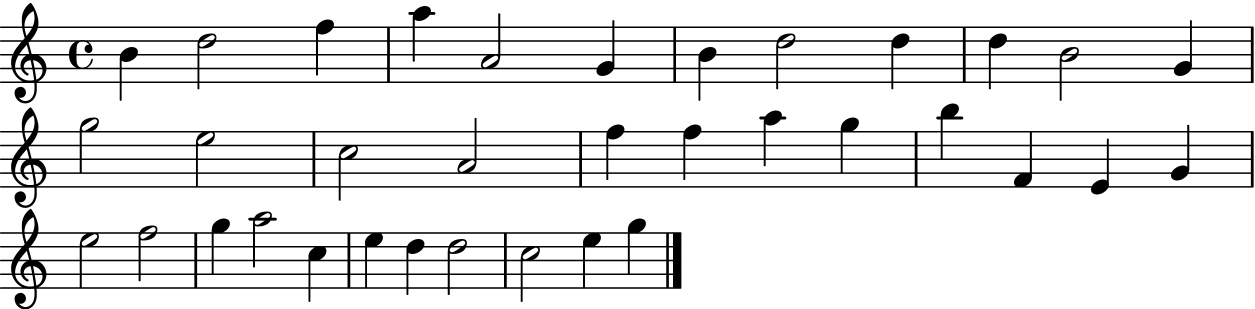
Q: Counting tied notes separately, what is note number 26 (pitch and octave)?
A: F5